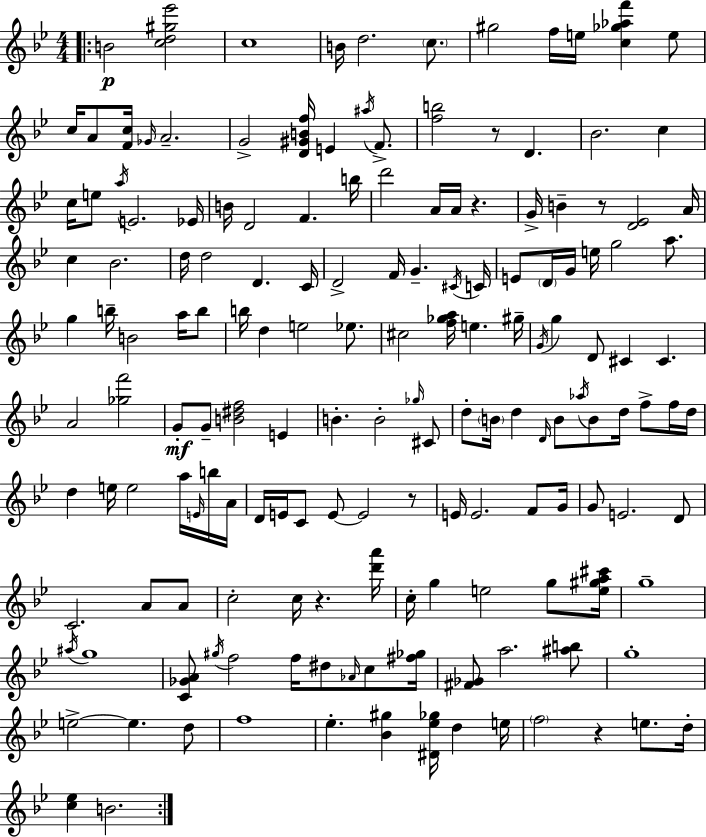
B4/h [C5,D5,G#5,Eb6]/h C5/w B4/s D5/h. C5/e. G#5/h F5/s E5/s [C5,Gb5,Ab5,F6]/q E5/e C5/s A4/e [F4,C5]/s {Gb4/s} A4/h. G4/h [D4,G#4,B4,F5]/s E4/q {A#5/s} F4/e. [F5,B5]/h R/e D4/q. Bb4/h. C5/q C5/s E5/e {A5/s} E4/h. Eb4/s B4/s D4/h F4/q. B5/s D6/h A4/s A4/s R/q. G4/s B4/q R/e [D4,Eb4]/h A4/s C5/q Bb4/h. D5/s D5/h D4/q. C4/s D4/h F4/s G4/q. {C#4/s} C4/s E4/e D4/s G4/s E5/s G5/h A5/e. G5/q B5/s B4/h A5/s B5/e B5/s D5/q E5/h Eb5/e. C#5/h [F5,Gb5,A5]/s E5/q. G#5/s {G4/s} G5/q D4/e C#4/q C#4/q. A4/h [Gb5,F6]/h G4/e G4/e [B4,D#5,F5]/h E4/q B4/q. B4/h {Gb5/s} C#4/e D5/e B4/s D5/q {D4/s} B4/e {Ab5/s} B4/e D5/s F5/e F5/s D5/s D5/q E5/s E5/h A5/s {E4/s} B5/s A4/s D4/s E4/s C4/e E4/e E4/h R/e E4/s E4/h. F4/e G4/s G4/e E4/h. D4/e C4/h. A4/e A4/e C5/h C5/s R/q. [D6,A6]/s C5/s G5/q E5/h G5/e [E5,G#5,A5,C#6]/s G5/w {A#5/s} G5/w [C4,Gb4,A4]/e {G#5/s} F5/h F5/s D#5/e {Ab4/s} C5/e [F#5,Gb5]/s [F#4,Gb4]/e A5/h. [A#5,B5]/e G5/w E5/h E5/q. D5/e F5/w Eb5/q. [Bb4,G#5]/q [D#4,Eb5,Gb5]/s D5/q E5/s F5/h R/q E5/e. D5/s [C5,Eb5]/q B4/h.